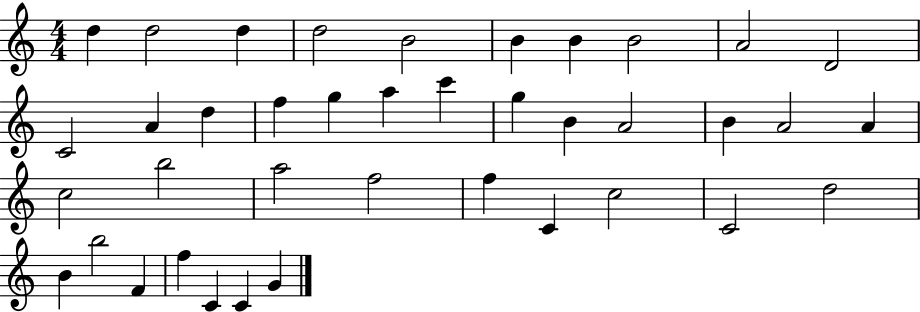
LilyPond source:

{
  \clef treble
  \numericTimeSignature
  \time 4/4
  \key c \major
  d''4 d''2 d''4 | d''2 b'2 | b'4 b'4 b'2 | a'2 d'2 | \break c'2 a'4 d''4 | f''4 g''4 a''4 c'''4 | g''4 b'4 a'2 | b'4 a'2 a'4 | \break c''2 b''2 | a''2 f''2 | f''4 c'4 c''2 | c'2 d''2 | \break b'4 b''2 f'4 | f''4 c'4 c'4 g'4 | \bar "|."
}